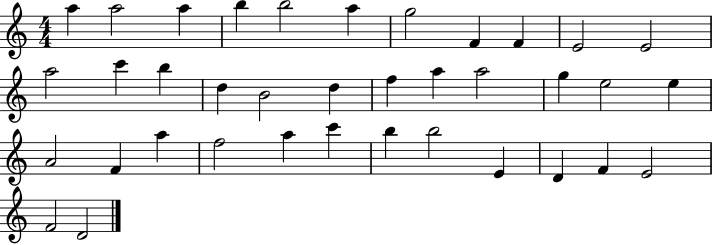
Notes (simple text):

A5/q A5/h A5/q B5/q B5/h A5/q G5/h F4/q F4/q E4/h E4/h A5/h C6/q B5/q D5/q B4/h D5/q F5/q A5/q A5/h G5/q E5/h E5/q A4/h F4/q A5/q F5/h A5/q C6/q B5/q B5/h E4/q D4/q F4/q E4/h F4/h D4/h